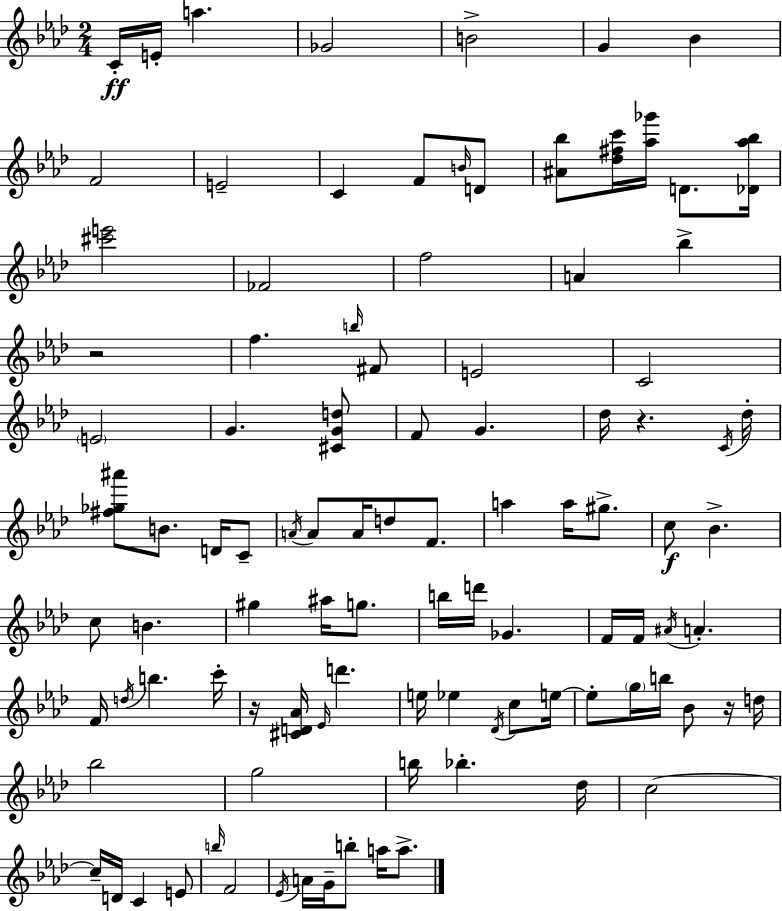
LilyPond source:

{
  \clef treble
  \numericTimeSignature
  \time 2/4
  \key f \minor
  c'16-.\ff e'16-. a''4. | ges'2 | b'2-> | g'4 bes'4 | \break f'2 | e'2-- | c'4 f'8 \grace { b'16 } d'8 | <ais' bes''>8 <des'' fis'' c'''>16 <aes'' ges'''>16 d'8. <des' aes'' bes''>16 | \break <cis''' e'''>2 | fes'2 | f''2 | a'4 bes''4-> | \break r2 | f''4. \grace { b''16 } fis'8 | e'2 | c'2 | \break \parenthesize e'2 | g'4. <cis' g' d''>8 | f'8 g'4. | des''16 r4. \acciaccatura { c'16 } des''16-. | \break <fis'' ges'' ais'''>8 b'8. d'16 c'8-- | \acciaccatura { a'16 } a'8 a'16 d''8 f'8. | a''4 a''16 gis''8.-> | c''8\f bes'4.-> | \break c''8 b'4. | gis''4 ais''16 g''8. | b''16 d'''16 ges'4. | f'16 f'16 \acciaccatura { ais'16 } a'4.-. | \break f'16 \acciaccatura { d''16 } b''4. c'''16-. | r16 <cis' d' aes'>16 \grace { ees'16 } d'''4. | e''16 ees''4 \acciaccatura { des'16 } c''8 e''16~ | e''8-. \parenthesize g''16 b''16 bes'8 r16 d''16 | \break bes''2 | g''2 | b''16 bes''4.-. des''16 | c''2~ | \break c''16-- d'16 c'4 e'8 | \grace { b''16 } f'2 | \acciaccatura { ees'16 } a'16 g'16-- b''8-. a''16 a''8.-> | \bar "|."
}